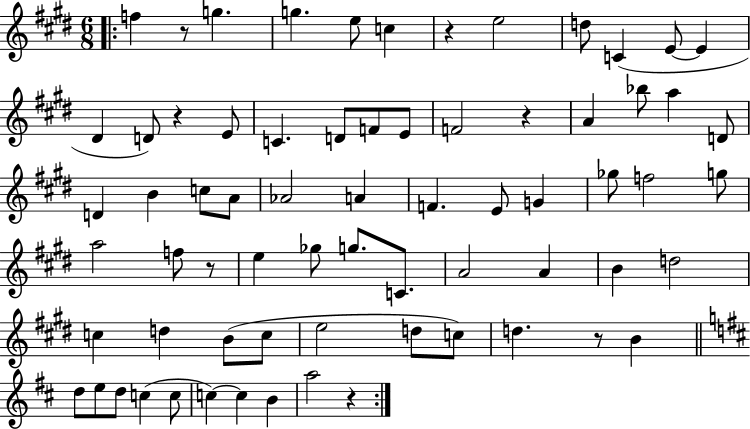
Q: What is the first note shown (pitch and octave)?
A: F5